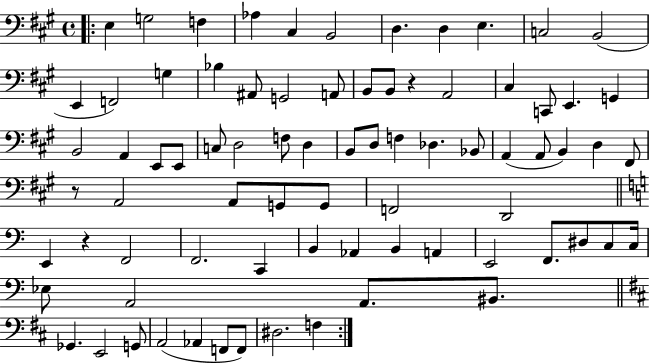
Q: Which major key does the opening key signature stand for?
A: A major